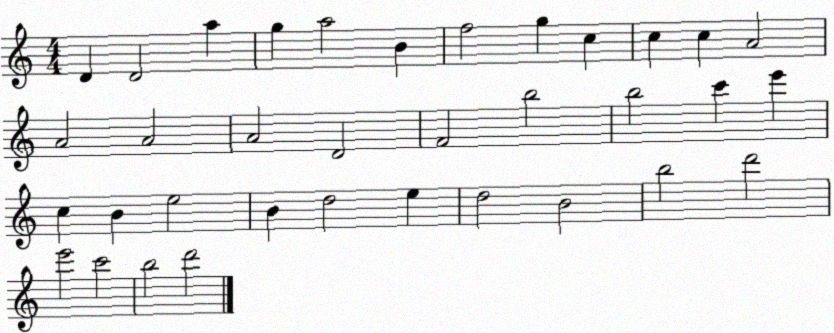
X:1
T:
M:4/4
L:1/8
K:C
D2 D4 a2 | g2 a4 B2 | f4 g2 c2 | c2 c2 A4 |
A4 A4 | A4 D4 | F4 b4 | b4 c'2 e'2 |
c2 B2 e4 | B2 d4 e2 | d4 B4 | b4 d'4 |
e'4 c'4 | b4 d'4 |]